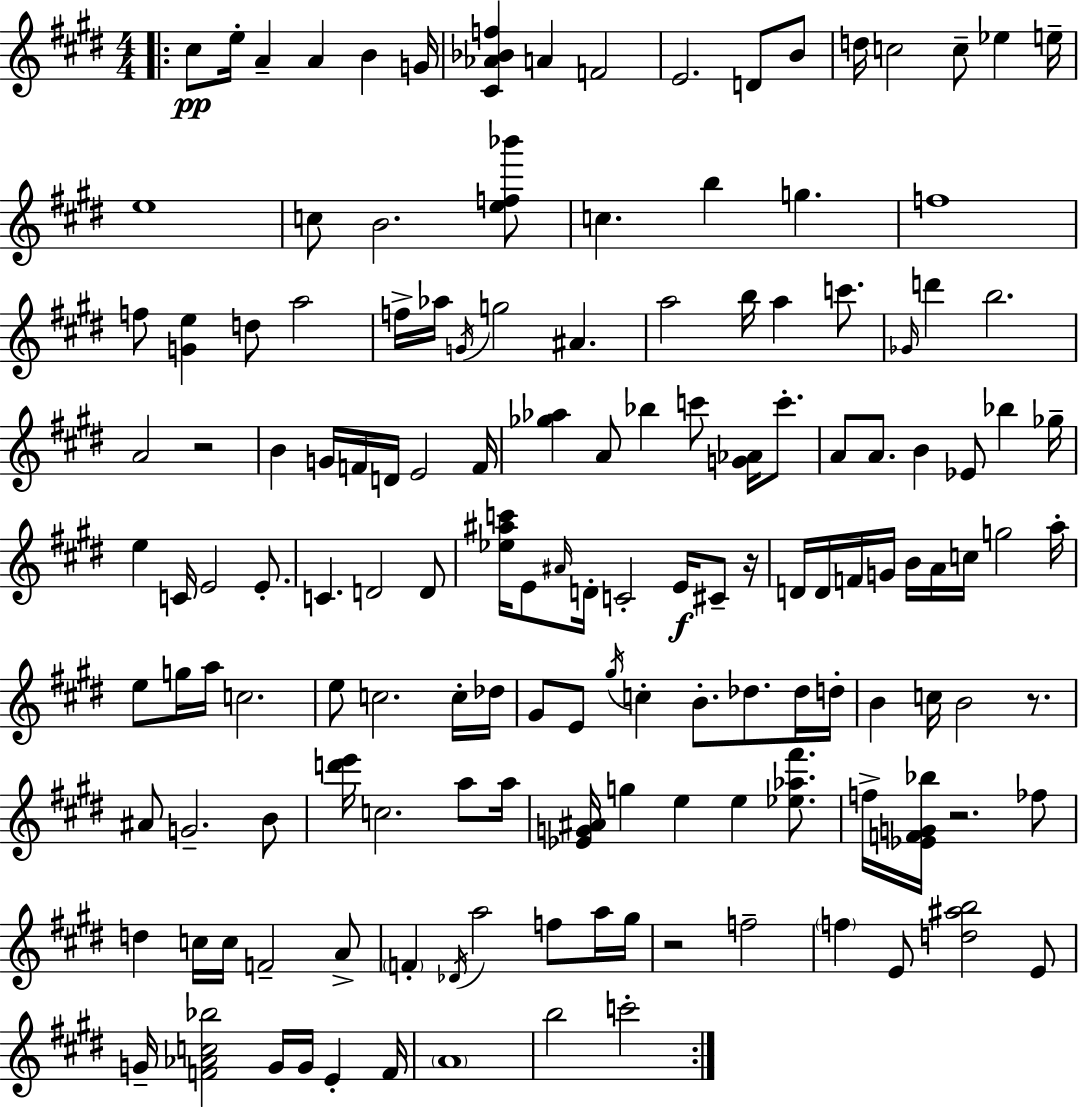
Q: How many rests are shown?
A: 5